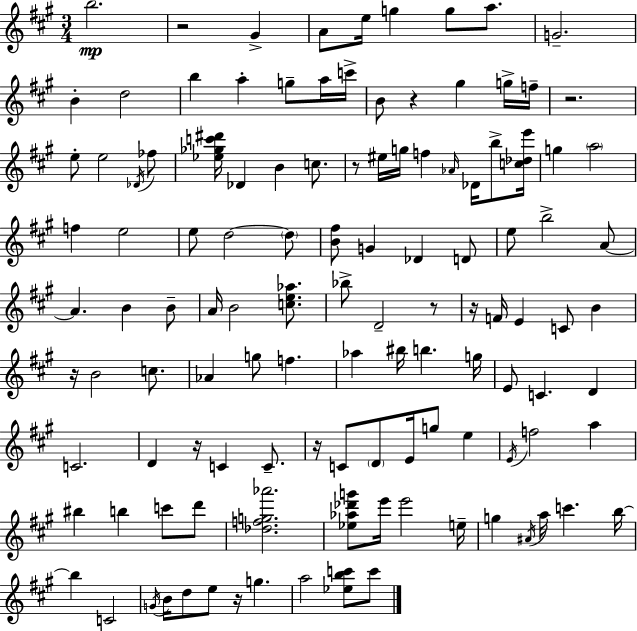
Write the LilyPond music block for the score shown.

{
  \clef treble
  \numericTimeSignature
  \time 3/4
  \key a \major
  b''2.\mp | r2 gis'4-> | a'8 e''16 g''4 g''8 a''8. | g'2.-- | \break b'4-. d''2 | b''4 a''4-. g''8-- a''16 c'''16-> | b'8 r4 gis''4 g''16-> f''16-- | r2. | \break e''8-. e''2 \acciaccatura { des'16 } fes''8 | <ees'' ges'' c''' dis'''>16 des'4 b'4 c''8. | r8 eis''16 g''16 f''4 \grace { aes'16 } des'16 b''8-> <c'' des'' e'''>16 | g''4 \parenthesize a''2 | \break f''4 e''2 | e''8 d''2~ \parenthesize d''8 | <b' fis''>8 g'4 des'4 d'8 | e''8 b''2-> a'8~ | \break a'4. b'4 b'8-- | a'16 b'2 <c'' e'' aes''>8. | bes''8-> d'2-- r8 | r16 f'16 e'4 c'8 b'4 | \break r16 b'2 c''8. | aes'4 g''8 f''4. | aes''4 bis''16 b''4. g''16 | e'8 c'4. d'4 | \break c'2. | d'4 r16 c'4 c'8.-- | r16 c'8 \parenthesize d'8 e'16 g''8 e''4 | \acciaccatura { e'16 } f''2 a''4 | \break bis''4 b''4 c'''8 d'''8 | <des'' f'' g'' aes'''>2. | <ees'' aes'' des''' g'''>8 e'''16 e'''2 e''16-- | g''4 \acciaccatura { ais'16 } a''16 c'''4. b''16~ | \break b''4 c'2 | \acciaccatura { g'16 } b'16 d''8 e''8 r16 g''4. | a''2 <ees'' b'' c'''>8 c'''8 | \bar "|."
}